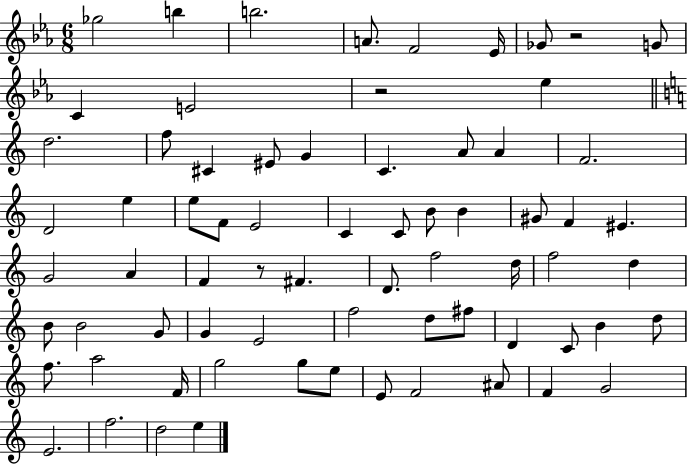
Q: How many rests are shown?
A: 3